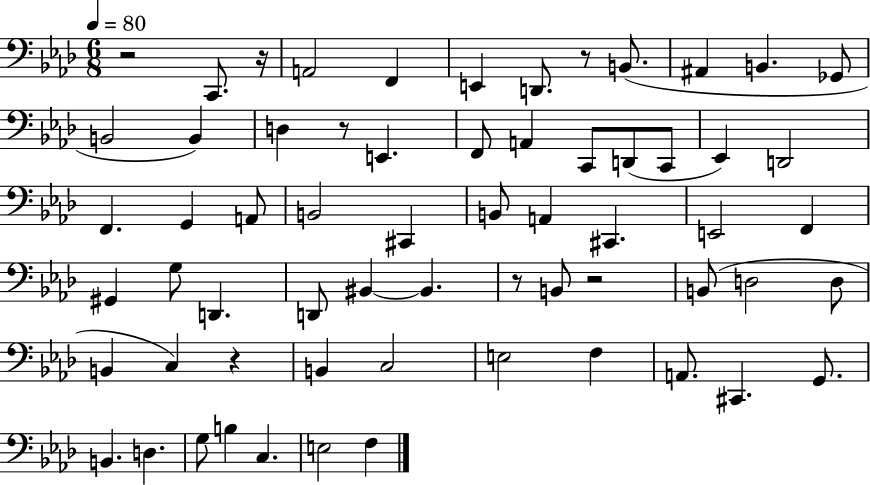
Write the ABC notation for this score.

X:1
T:
M:6/8
L:1/8
Q:1/4=80
K:Ab clef=bass
z4 C,,3/2 z/2 | =A,,4 F,,2 | =E,,2 =D,,3/2 z (=B,,3/2 | ^A,,2 =B,,3 _G,, |
=B,,4 =B,,2) | =D,2 z =E,,3 | F,, =A,,2 C,, (=D,, C,, | E,,2) =D,,4 |
F,,3 G,,2 =A,, | =B,,4 ^C,,2 | =B,, =A,,2 ^C,,3 | =E,,4 F,,2 |
^G,,2 =G, =D,,3 | =D,, ^B,,2- ^B,,3 | z =B,, z4 | (=B,, =D,4 =D, |
=B,,2 C,2) z2 | =B,,2 C,4 | =E,4 F,2 | =A,,3/2 ^C,,3 G,,3/2 |
=B,,3 =D,3 | G, =B,2 C,3 | =E,4 F,2 |]